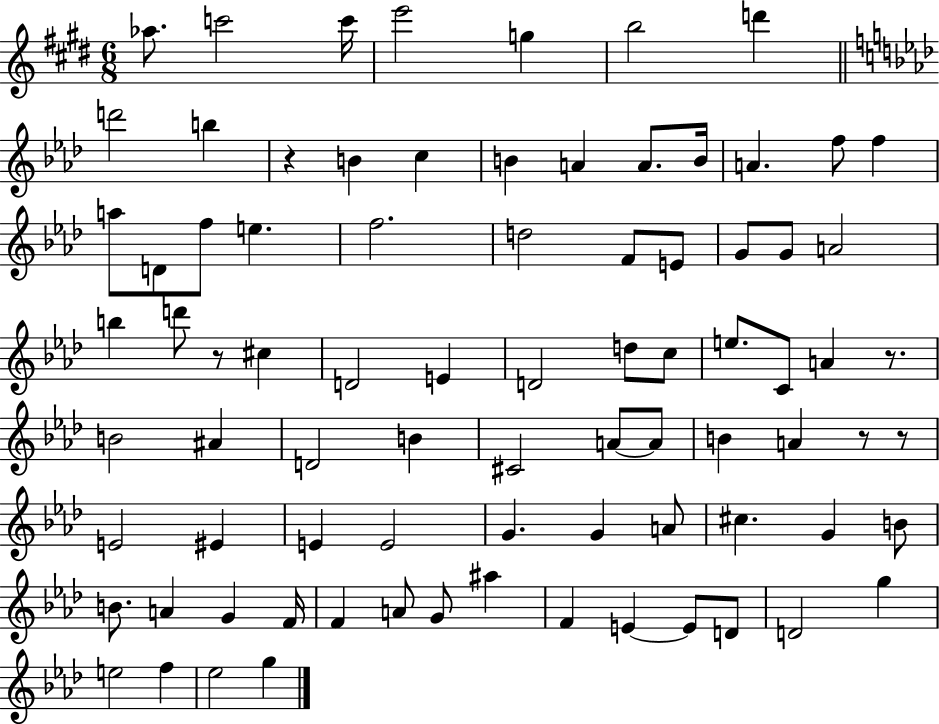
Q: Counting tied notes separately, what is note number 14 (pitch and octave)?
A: A4